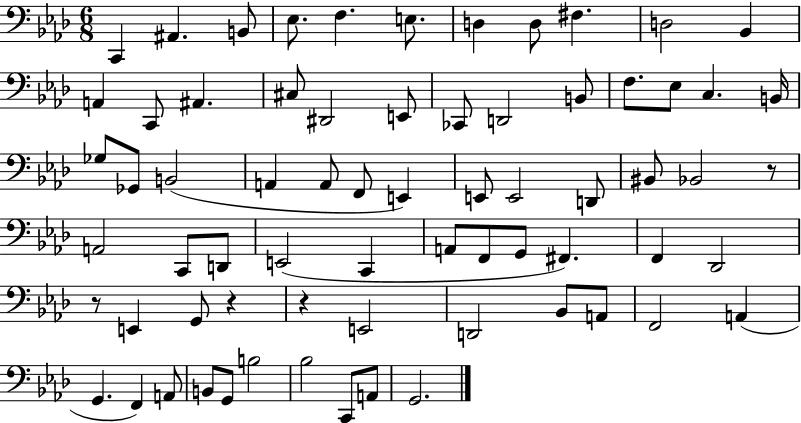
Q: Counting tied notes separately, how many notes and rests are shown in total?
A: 69